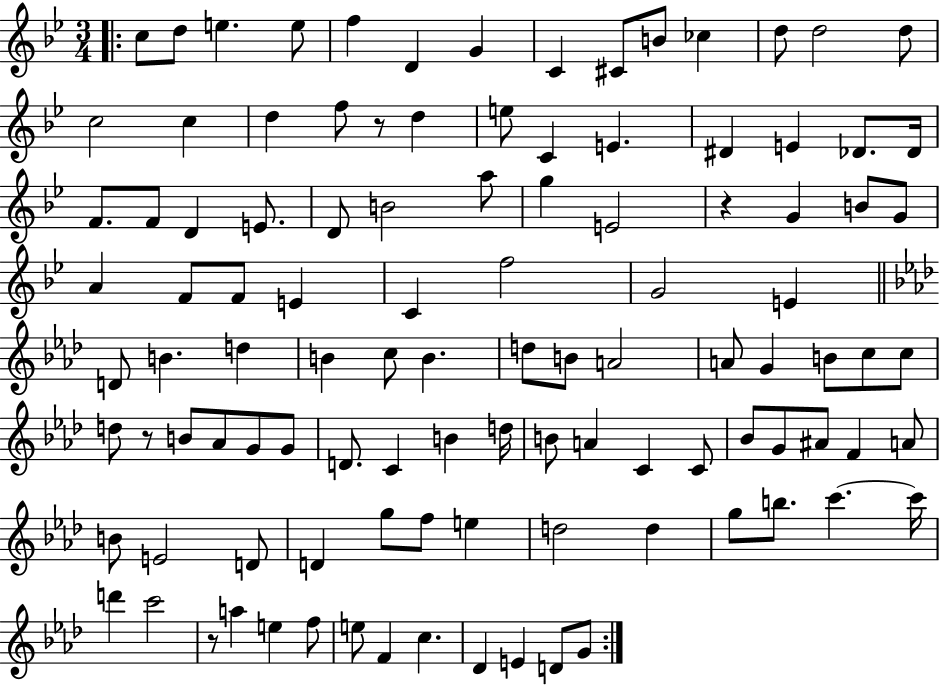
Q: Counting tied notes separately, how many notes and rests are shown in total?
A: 107